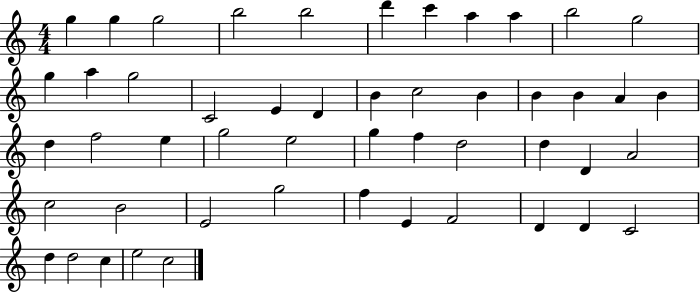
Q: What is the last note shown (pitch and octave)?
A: C5